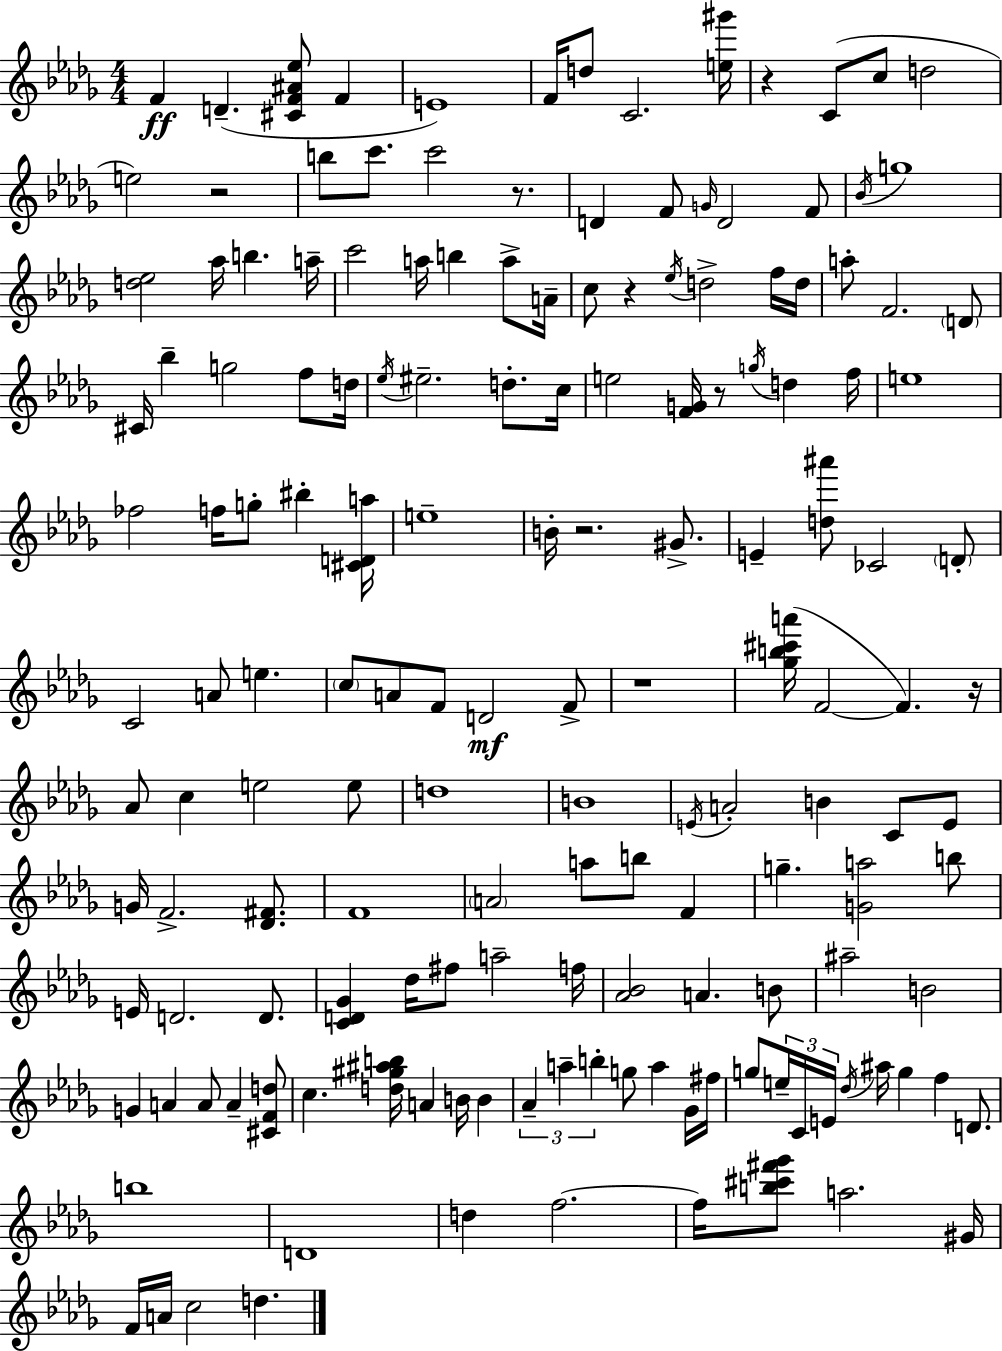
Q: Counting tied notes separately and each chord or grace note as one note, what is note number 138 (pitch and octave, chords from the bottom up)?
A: F5